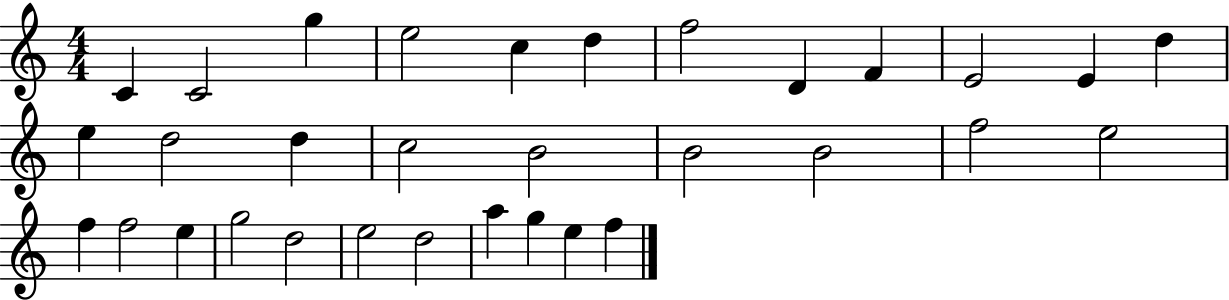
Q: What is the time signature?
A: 4/4